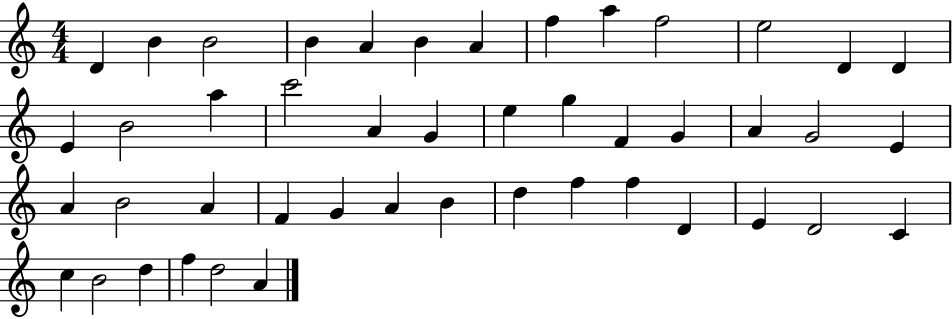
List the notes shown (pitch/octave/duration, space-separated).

D4/q B4/q B4/h B4/q A4/q B4/q A4/q F5/q A5/q F5/h E5/h D4/q D4/q E4/q B4/h A5/q C6/h A4/q G4/q E5/q G5/q F4/q G4/q A4/q G4/h E4/q A4/q B4/h A4/q F4/q G4/q A4/q B4/q D5/q F5/q F5/q D4/q E4/q D4/h C4/q C5/q B4/h D5/q F5/q D5/h A4/q